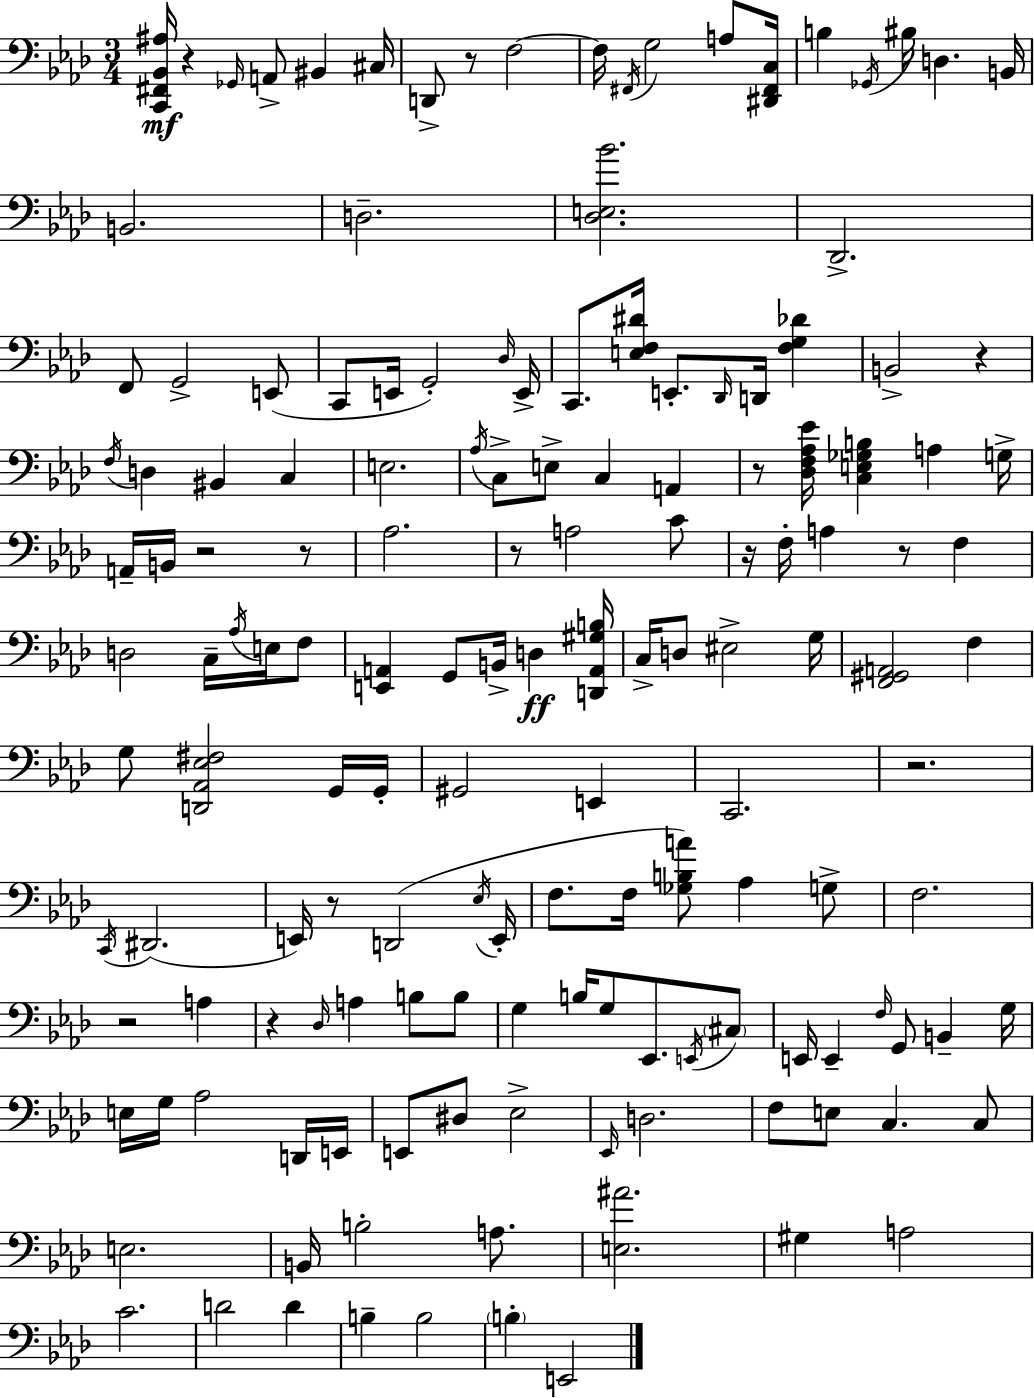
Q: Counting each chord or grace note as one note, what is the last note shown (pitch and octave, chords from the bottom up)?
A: E2